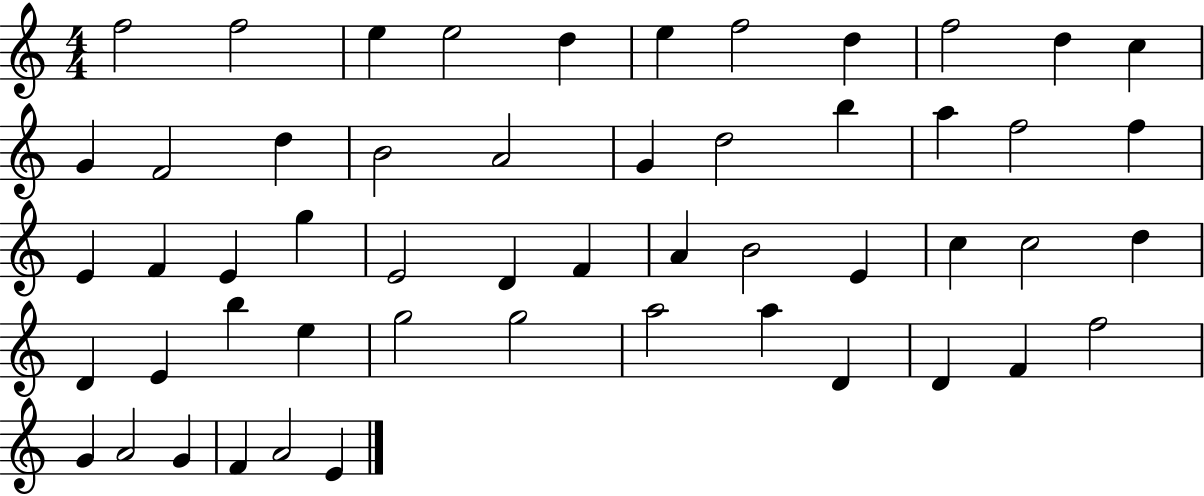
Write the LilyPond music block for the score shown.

{
  \clef treble
  \numericTimeSignature
  \time 4/4
  \key c \major
  f''2 f''2 | e''4 e''2 d''4 | e''4 f''2 d''4 | f''2 d''4 c''4 | \break g'4 f'2 d''4 | b'2 a'2 | g'4 d''2 b''4 | a''4 f''2 f''4 | \break e'4 f'4 e'4 g''4 | e'2 d'4 f'4 | a'4 b'2 e'4 | c''4 c''2 d''4 | \break d'4 e'4 b''4 e''4 | g''2 g''2 | a''2 a''4 d'4 | d'4 f'4 f''2 | \break g'4 a'2 g'4 | f'4 a'2 e'4 | \bar "|."
}